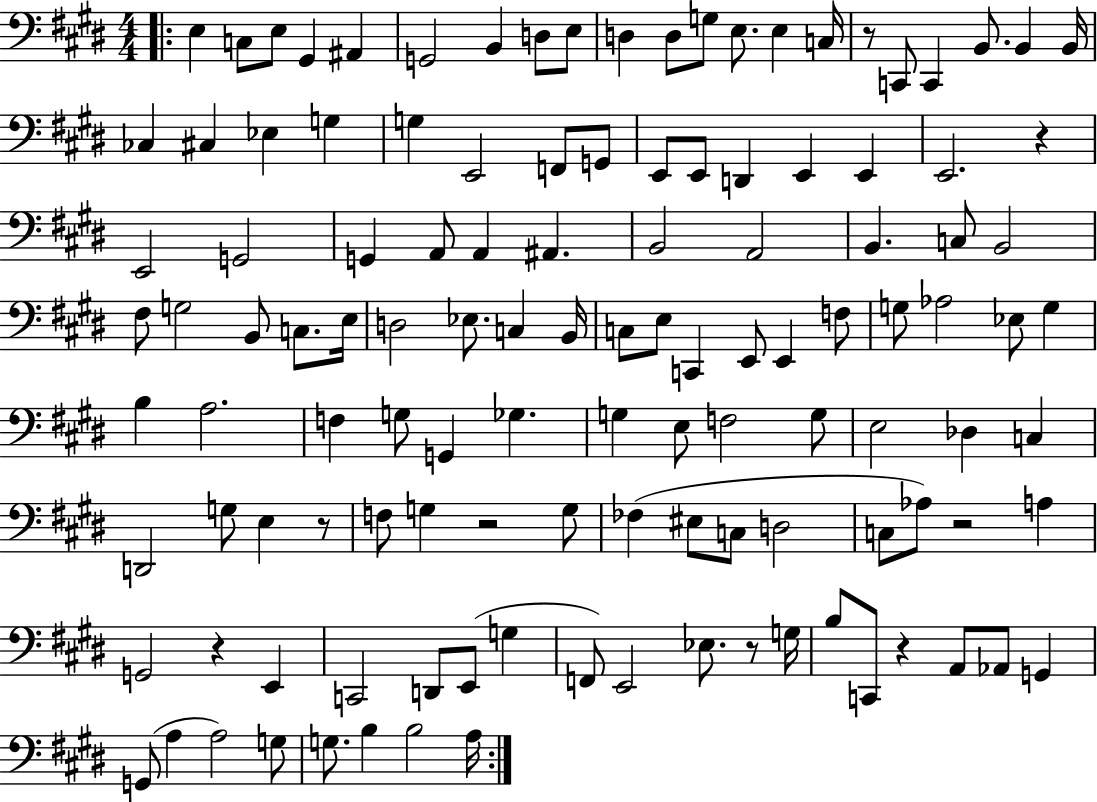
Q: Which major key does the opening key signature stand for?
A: E major